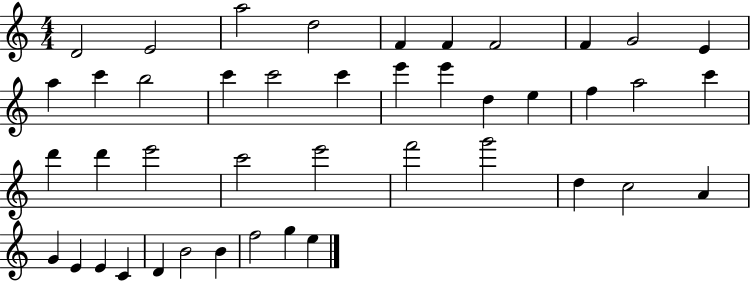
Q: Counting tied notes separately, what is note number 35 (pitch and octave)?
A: E4